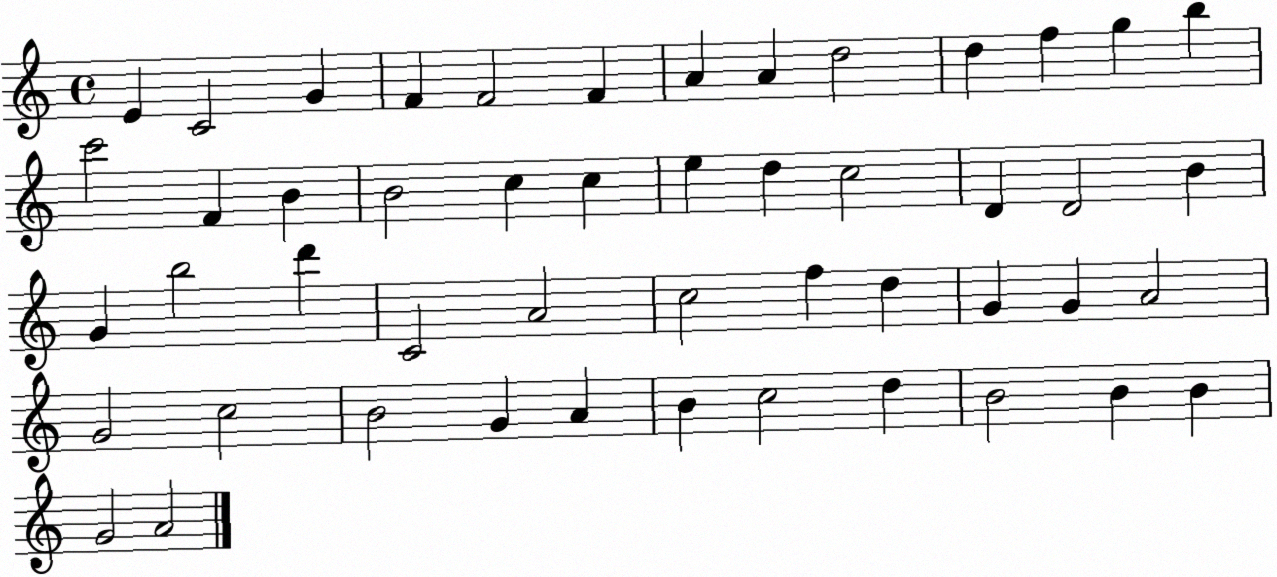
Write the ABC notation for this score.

X:1
T:
M:C
L:1/8
K:C
E2 C4 G2 | F2 F4 F2 | A2 A2 d4 | d2 f2 g2 b2 |
c'4 F2 B2 | B4 c2 c2 | e2 d2 c4 | D2 D4 B2 |
G2 b4 d'2 | C4 A4 | c4 f2 d2 | G2 G2 A4 |
G4 c4 | B4 G2 A2 | B2 c4 d2 | B4 B2 B2 |
G4 A4 |]